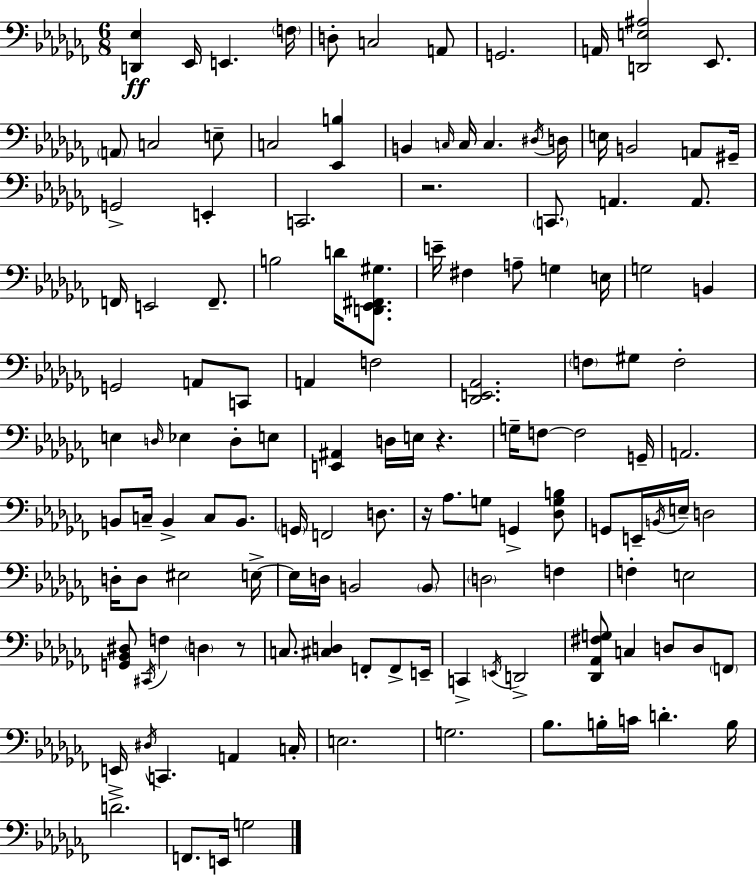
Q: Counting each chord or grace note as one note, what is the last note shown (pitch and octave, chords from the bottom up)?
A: G3